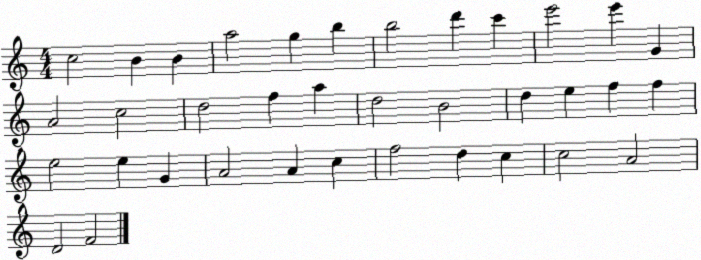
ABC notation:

X:1
T:
M:4/4
L:1/8
K:C
c4 B2 B2 | a4 g2 b2 | b4 d'2 c'2 | e'4 e'2 G2 |
A4 c4 | d4 f2 a2 | d4 B4 | d2 e2 f2 f2 |
e4 e2 G2 | A4 A2 c2 | f4 d2 c2 | c4 A4 |
D4 F4 |]